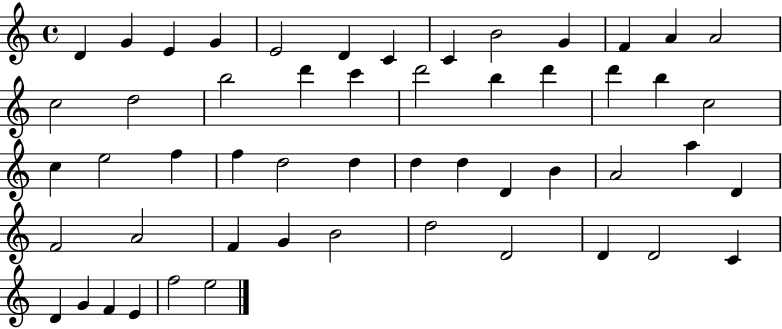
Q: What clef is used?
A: treble